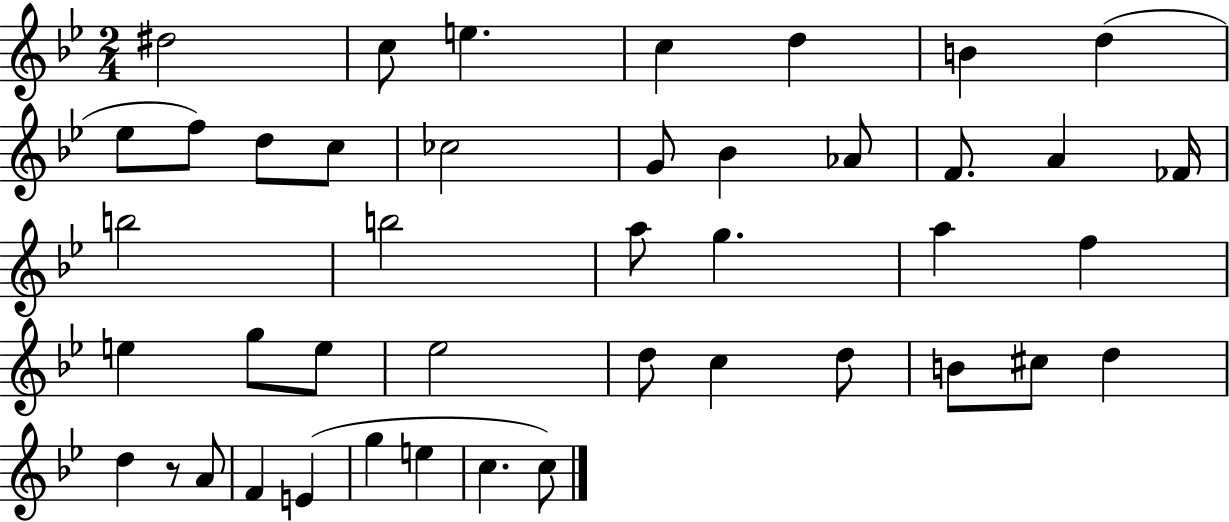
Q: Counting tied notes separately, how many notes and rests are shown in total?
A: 43